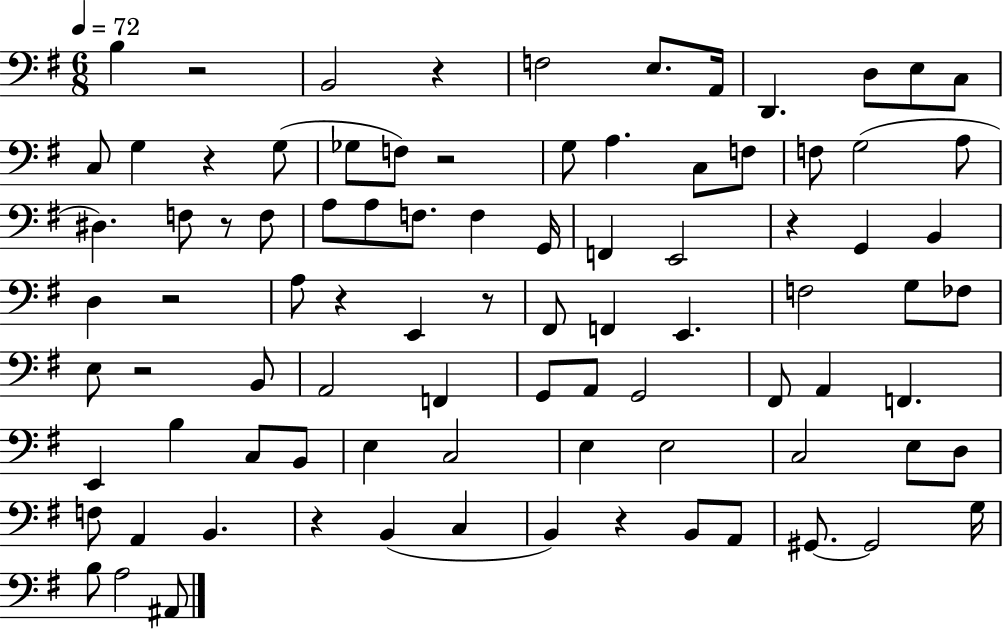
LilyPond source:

{
  \clef bass
  \numericTimeSignature
  \time 6/8
  \key g \major
  \tempo 4 = 72
  b4 r2 | b,2 r4 | f2 e8. a,16 | d,4. d8 e8 c8 | \break c8 g4 r4 g8( | ges8 f8) r2 | g8 a4. c8 f8 | f8 g2( a8 | \break dis4.) f8 r8 f8 | a8 a8 f8. f4 g,16 | f,4 e,2 | r4 g,4 b,4 | \break d4 r2 | a8 r4 e,4 r8 | fis,8 f,4 e,4. | f2 g8 fes8 | \break e8 r2 b,8 | a,2 f,4 | g,8 a,8 g,2 | fis,8 a,4 f,4. | \break e,4 b4 c8 b,8 | e4 c2 | e4 e2 | c2 e8 d8 | \break f8 a,4 b,4. | r4 b,4( c4 | b,4) r4 b,8 a,8 | gis,8.~ gis,2 g16 | \break b8 a2 ais,8 | \bar "|."
}